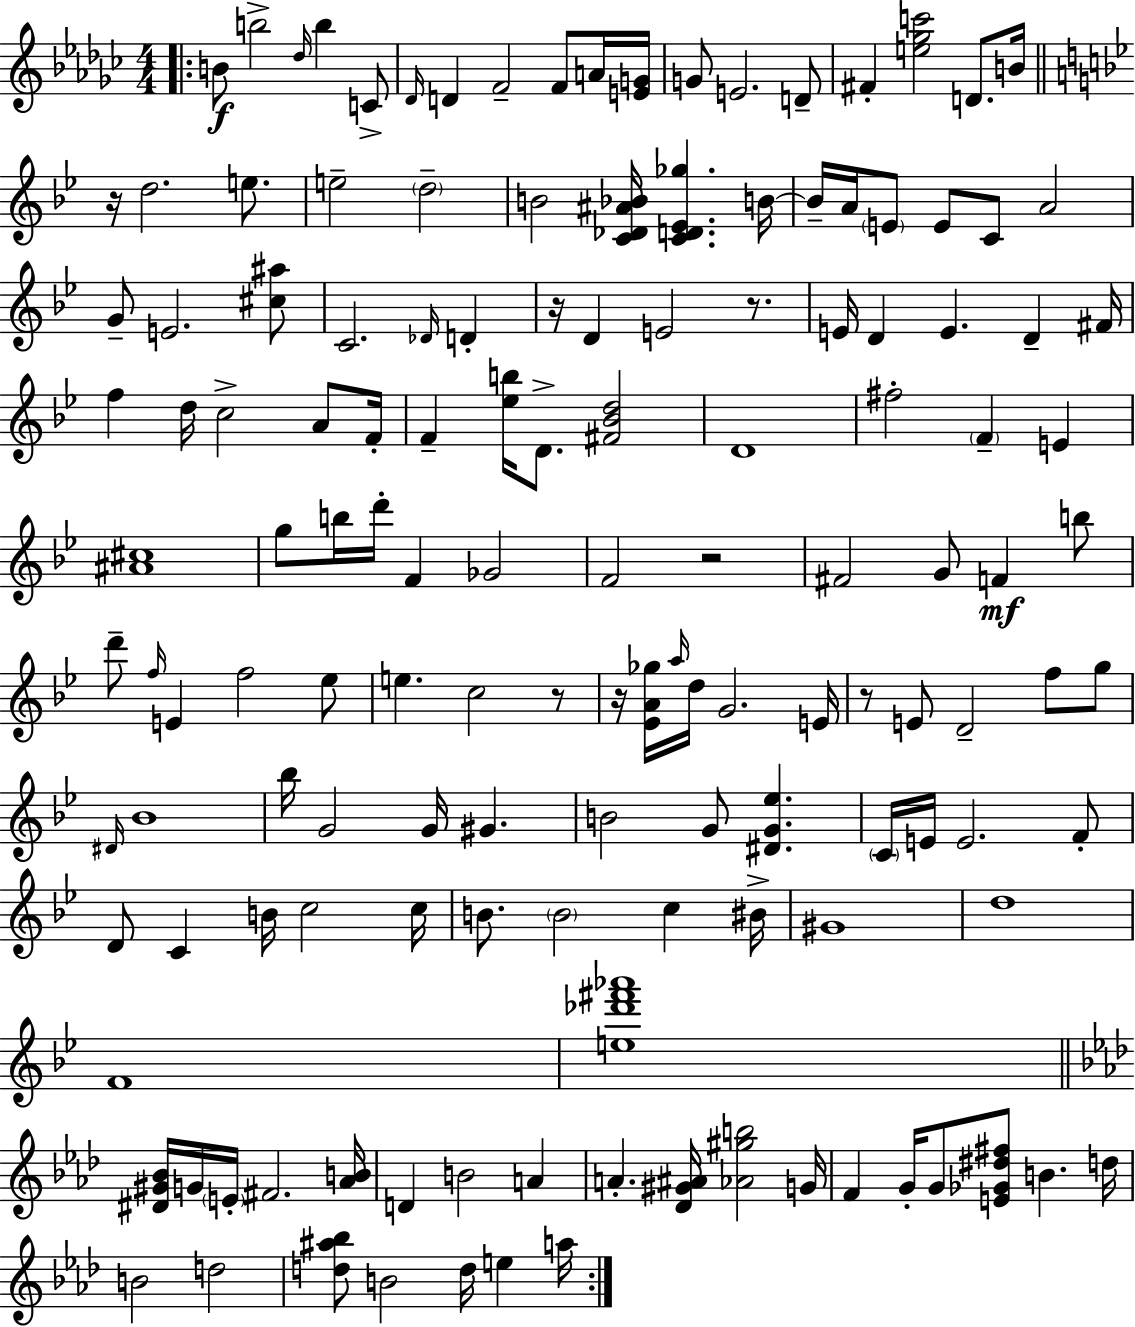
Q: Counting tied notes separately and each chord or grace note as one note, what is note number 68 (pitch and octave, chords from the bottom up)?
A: F4